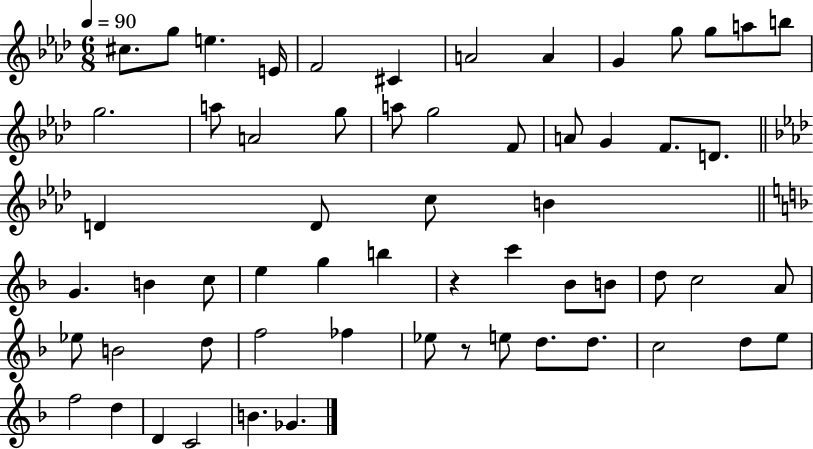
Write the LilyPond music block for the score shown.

{
  \clef treble
  \numericTimeSignature
  \time 6/8
  \key aes \major
  \tempo 4 = 90
  cis''8. g''8 e''4. e'16 | f'2 cis'4 | a'2 a'4 | g'4 g''8 g''8 a''8 b''8 | \break g''2. | a''8 a'2 g''8 | a''8 g''2 f'8 | a'8 g'4 f'8. d'8. | \break \bar "||" \break \key f \minor d'4 d'8 c''8 b'4 | \bar "||" \break \key f \major g'4. b'4 c''8 | e''4 g''4 b''4 | r4 c'''4 bes'8 b'8 | d''8 c''2 a'8 | \break ees''8 b'2 d''8 | f''2 fes''4 | ees''8 r8 e''8 d''8. d''8. | c''2 d''8 e''8 | \break f''2 d''4 | d'4 c'2 | b'4. ges'4. | \bar "|."
}